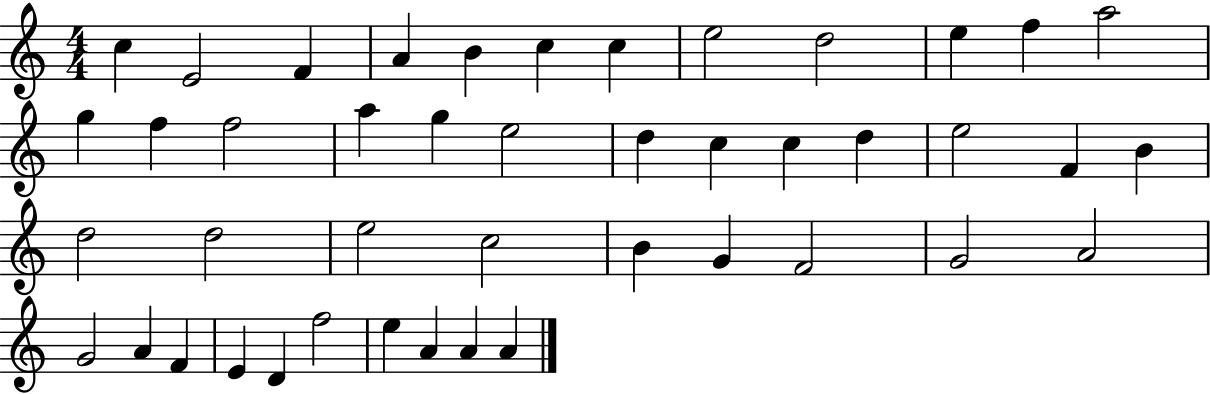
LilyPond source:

{
  \clef treble
  \numericTimeSignature
  \time 4/4
  \key c \major
  c''4 e'2 f'4 | a'4 b'4 c''4 c''4 | e''2 d''2 | e''4 f''4 a''2 | \break g''4 f''4 f''2 | a''4 g''4 e''2 | d''4 c''4 c''4 d''4 | e''2 f'4 b'4 | \break d''2 d''2 | e''2 c''2 | b'4 g'4 f'2 | g'2 a'2 | \break g'2 a'4 f'4 | e'4 d'4 f''2 | e''4 a'4 a'4 a'4 | \bar "|."
}